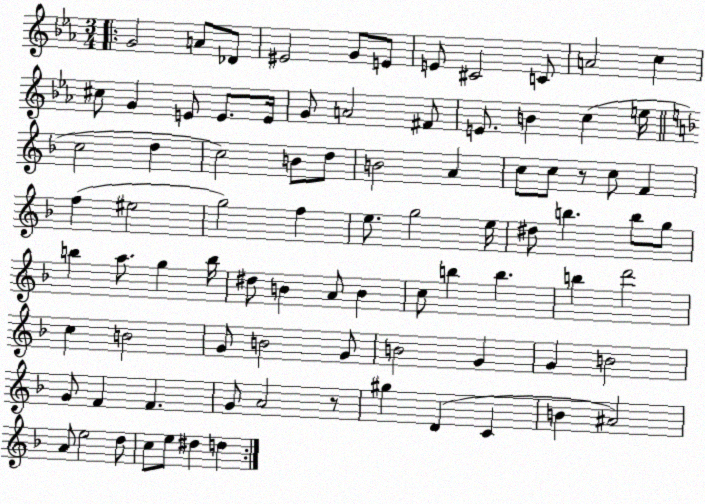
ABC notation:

X:1
T:
M:3/4
L:1/8
K:Eb
|: G4 =A _D | ^E4 G =E | =E ^C4 =C | =A4 c2 |
^c G2 =E =E3/2 =E/2 | G =A4 ^F | =E3/2 =B2 (c2 =e/2 ||
K:F
c4 d2 | c4) =B d | =B4 A2 | c c z c F2 |
(f2 ^e4 | g4) f2 | e3/2 g4 e/2 | ^d =b3 =b g |
=b2 a3/2 g2 =b/2 | ^d =B2 A =B2 | c =b2 =b3 | =b2 d'4 |
c2 =B4 | G =B4 G | =B4 G2 | G2 =B4 |
G F2 F3 | G A4 z | ^g2 (D2 C2 | =B2 ^A4) |
A e4 d | c e ^d2 =d2 :|